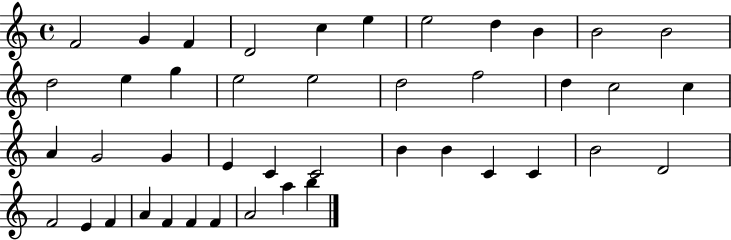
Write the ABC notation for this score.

X:1
T:
M:C
L:1/8
K:C
F4 G2 F2 | D4 c2 e2 | e4 d2 B2 | B4 B4 |
d4 e2 g2 | e4 e4 | d4 f4 | d2 c4 c2 |
A2 G4 G2 | E2 C2 C4 | B2 B2 C2 C2 | B4 D4 |
F4 E2 F2 | A2 F2 F2 F2 | A4 a2 b2 |]